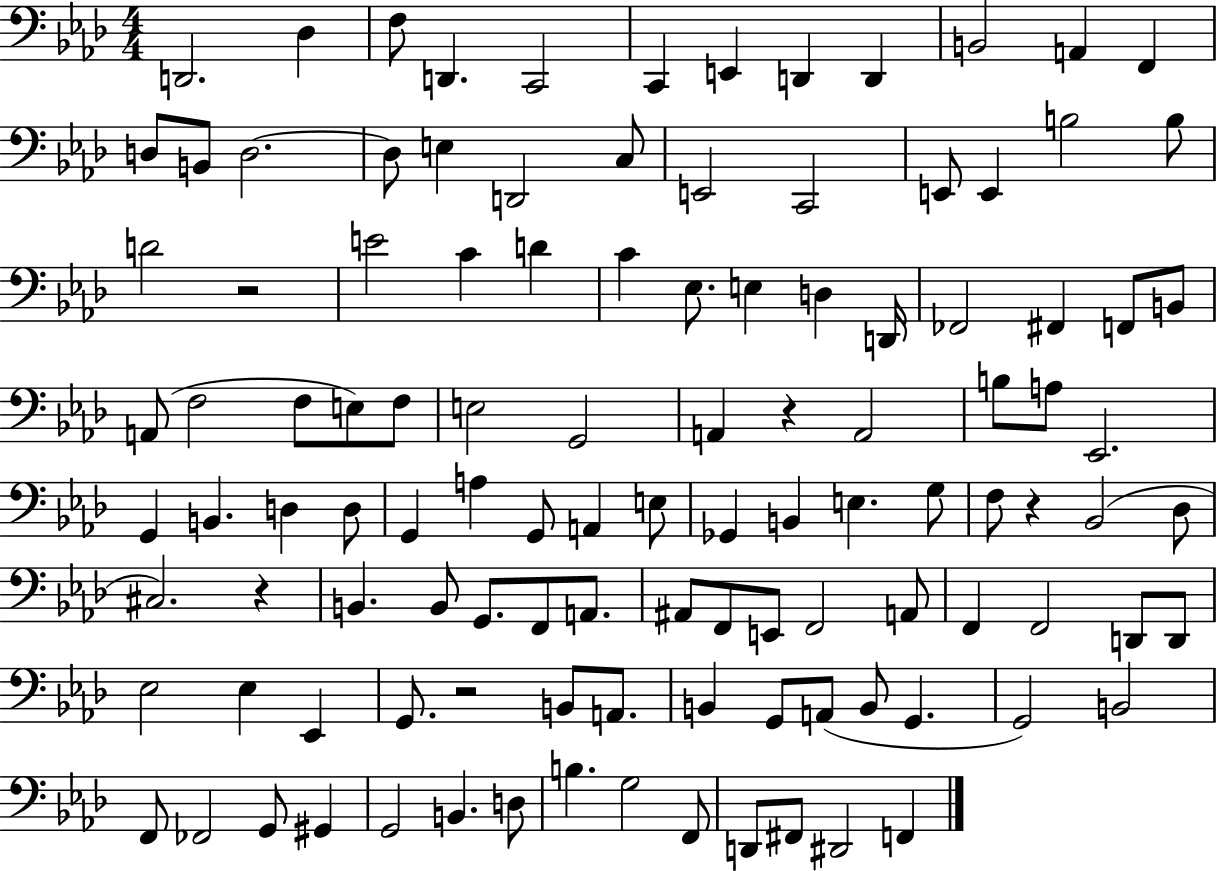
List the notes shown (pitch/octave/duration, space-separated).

D2/h. Db3/q F3/e D2/q. C2/h C2/q E2/q D2/q D2/q B2/h A2/q F2/q D3/e B2/e D3/h. D3/e E3/q D2/h C3/e E2/h C2/h E2/e E2/q B3/h B3/e D4/h R/h E4/h C4/q D4/q C4/q Eb3/e. E3/q D3/q D2/s Fb2/h F#2/q F2/e B2/e A2/e F3/h F3/e E3/e F3/e E3/h G2/h A2/q R/q A2/h B3/e A3/e Eb2/h. G2/q B2/q. D3/q D3/e G2/q A3/q G2/e A2/q E3/e Gb2/q B2/q E3/q. G3/e F3/e R/q Bb2/h Db3/e C#3/h. R/q B2/q. B2/e G2/e. F2/e A2/e. A#2/e F2/e E2/e F2/h A2/e F2/q F2/h D2/e D2/e Eb3/h Eb3/q Eb2/q G2/e. R/h B2/e A2/e. B2/q G2/e A2/e B2/e G2/q. G2/h B2/h F2/e Fb2/h G2/e G#2/q G2/h B2/q. D3/e B3/q. G3/h F2/e D2/e F#2/e D#2/h F2/q